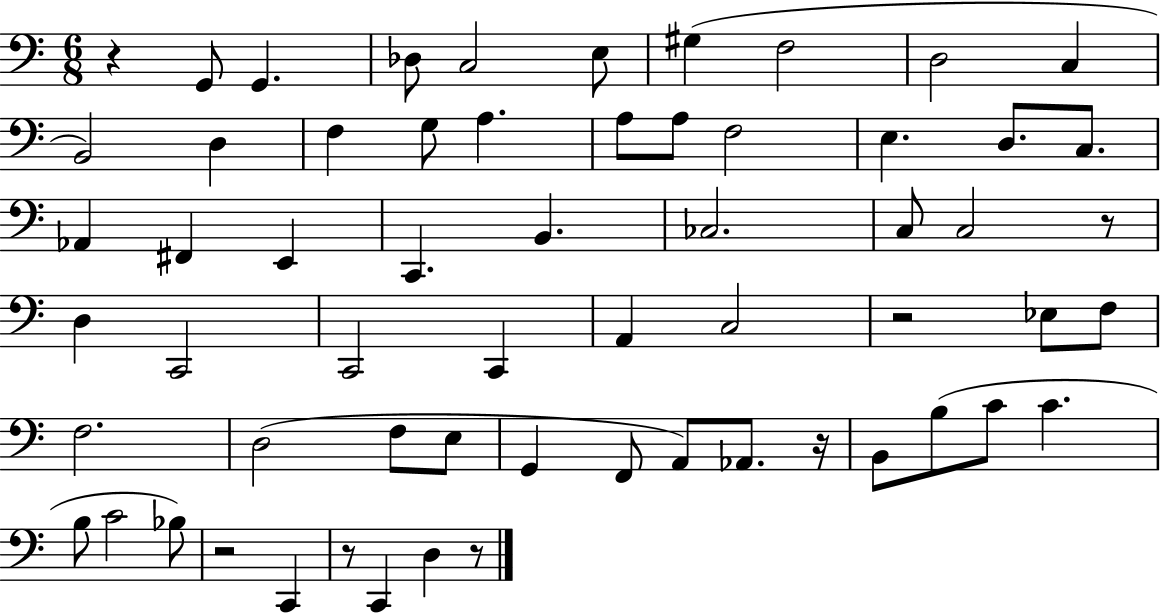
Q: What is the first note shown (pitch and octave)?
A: G2